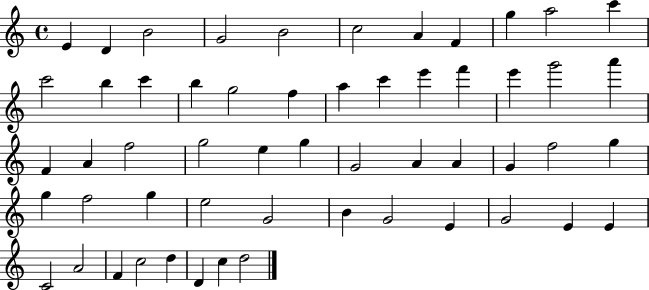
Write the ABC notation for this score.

X:1
T:
M:C
L:1/8
K:C
E2 D2 B4 | G4 B4 | c4 A2 F2 | g2 a4 c'2 |
c'4 b2 c'2 | b2 g4 f2 | a2 c'2 e'2 f'2 | e'2 g'4 a'2 |
F2 A2 f4 | g4 e2 g2 | G4 A2 A2 | G2 f4 g2 |
g2 f4 g2 | e4 G4 | B2 G4 E2 | G4 E2 E2 |
C4 A4 | F2 c4 d2 | D2 c2 d4 |]